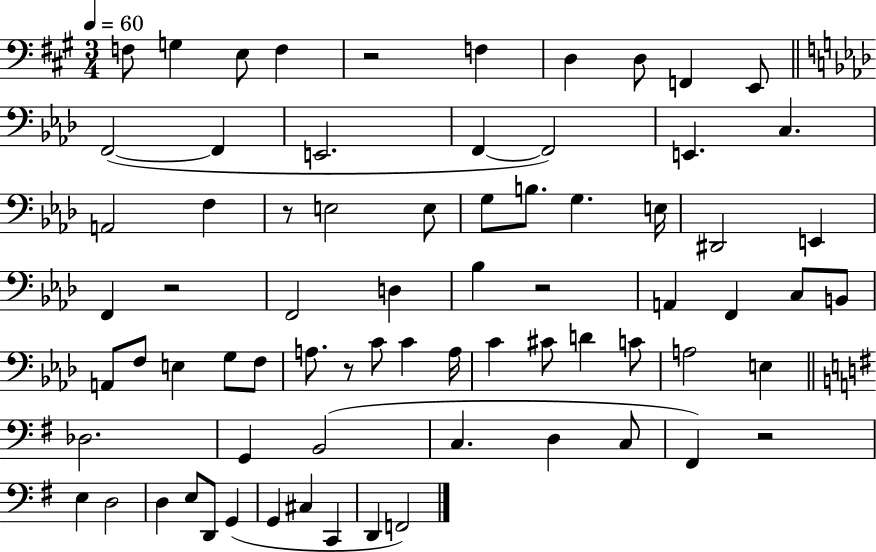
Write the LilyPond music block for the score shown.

{
  \clef bass
  \numericTimeSignature
  \time 3/4
  \key a \major
  \tempo 4 = 60
  f8 g4 e8 f4 | r2 f4 | d4 d8 f,4 e,8 | \bar "||" \break \key aes \major f,2~( f,4 | e,2. | f,4~ f,2) | e,4. c4. | \break a,2 f4 | r8 e2 e8 | g8 b8. g4. e16 | dis,2 e,4 | \break f,4 r2 | f,2 d4 | bes4 r2 | a,4 f,4 c8 b,8 | \break a,8 f8 e4 g8 f8 | a8. r8 c'8 c'4 a16 | c'4 cis'8 d'4 c'8 | a2 e4 | \break \bar "||" \break \key g \major des2. | g,4 b,2( | c4. d4 c8 | fis,4) r2 | \break e4 d2 | d4 e8 d,8 g,4( | g,4 cis4 c,4 | d,4 f,2) | \break \bar "|."
}